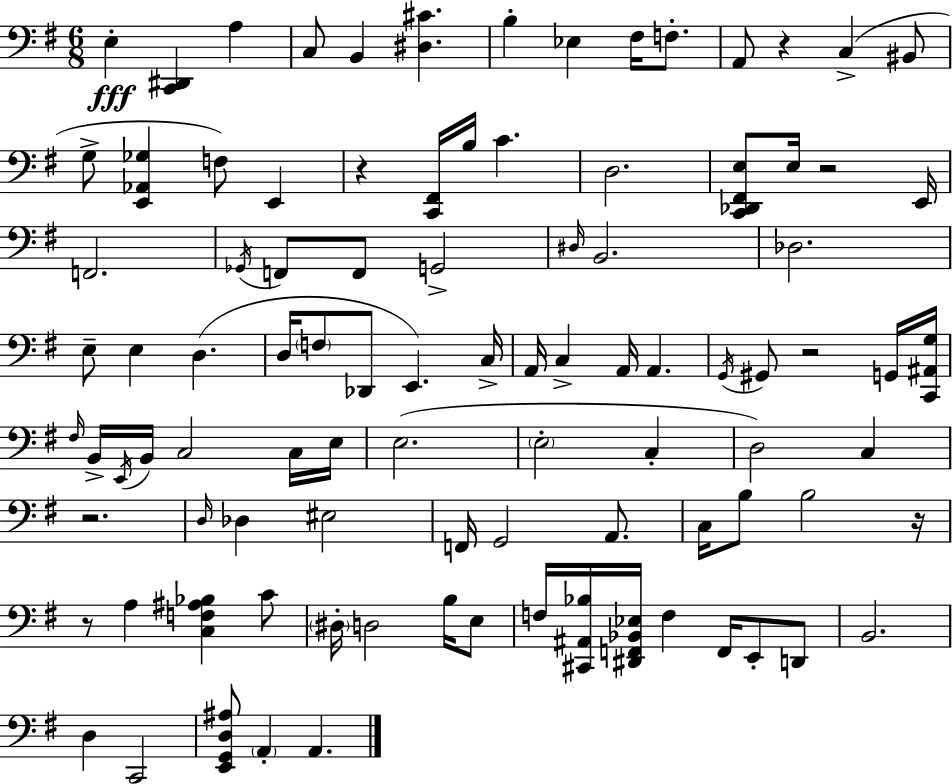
X:1
T:
M:6/8
L:1/8
K:Em clef=bass
!fff!.E,2 [C,,^D,,]2 A,2 | C, B,,2 [^D,^C]3 | .B,2 _E,2 F,/2 .=F,3/2 | A,, z2 (!accent!C,2 ^B,, |
!accent!G, [E,,_A,,_G,]2 =F,) E,,2 | z2 [C,,F,,]/2 B,/2 C3 | D,6 | [C,,_D,,F,,E,] E,/2 z4 E,,/2 |
=F,,6 | {/_G,,/2} =F,, =F,, !accent!=G,,4 | {^D,/2} B,,6 | _D,6 |
!tenuto!E, E,2 (D,3 | D,/2 =F, _D,, E,,3) !accent!C,/2 | A,,/2 !accent!C,2 A,,/2 A,,3 | {/G,,/2} ^G,, z4 =G,,/2 [C,,^A,,=G,]/2 |
{F,/2} !accent!B,,/2 {/E,,/2} B,,/2 C,4 C,/2 E,/2 | (E,6 | .E,4 .C,2 | D,4) C,2 |
z6 | {D,/2} _D,2 ^E,4 | =F,,/2 G,,4 A,,3/2 | C,/2 B, B,4 z/2 |
z A,2 [C,=F,^A,_B,]2 C | .^D,/2 =D,4 B,/2 E, | =F,/2 [^C,,^A,,_B,]/2 [^D,,=F,,_B,,_E,]/2 =F,2 =F,,/2 .=E,, =D,, | B,,6 |
D,2 C,,4 | [E,,G,,D,^A,] .=A,,2 =A,,3 |]